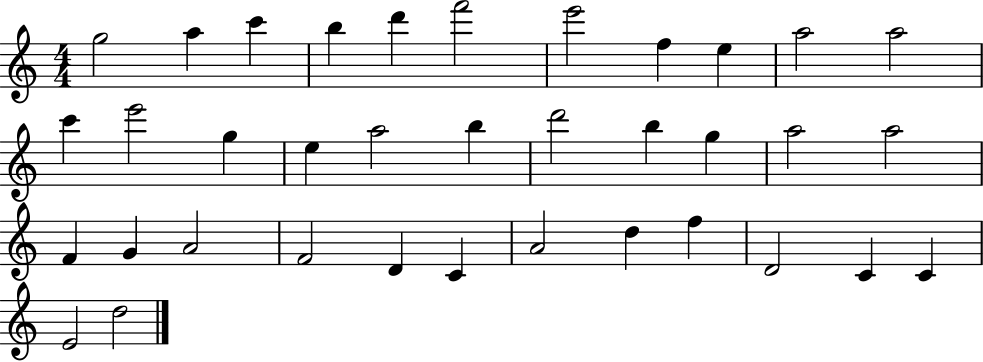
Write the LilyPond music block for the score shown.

{
  \clef treble
  \numericTimeSignature
  \time 4/4
  \key c \major
  g''2 a''4 c'''4 | b''4 d'''4 f'''2 | e'''2 f''4 e''4 | a''2 a''2 | \break c'''4 e'''2 g''4 | e''4 a''2 b''4 | d'''2 b''4 g''4 | a''2 a''2 | \break f'4 g'4 a'2 | f'2 d'4 c'4 | a'2 d''4 f''4 | d'2 c'4 c'4 | \break e'2 d''2 | \bar "|."
}